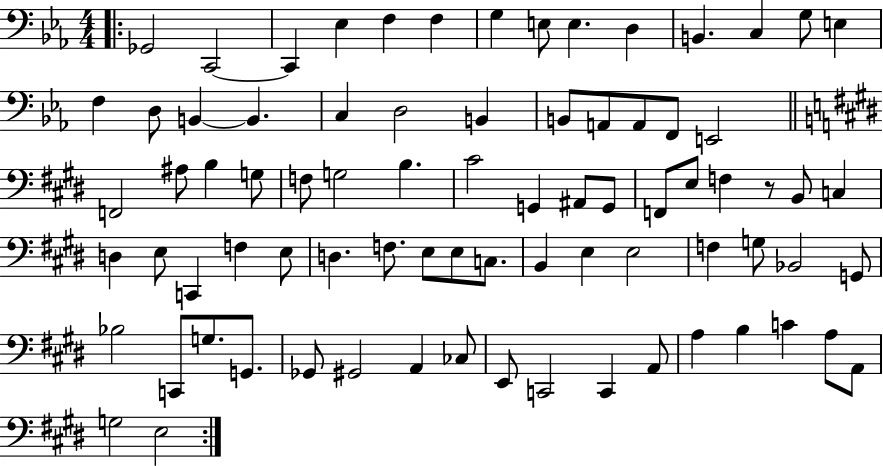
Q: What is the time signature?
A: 4/4